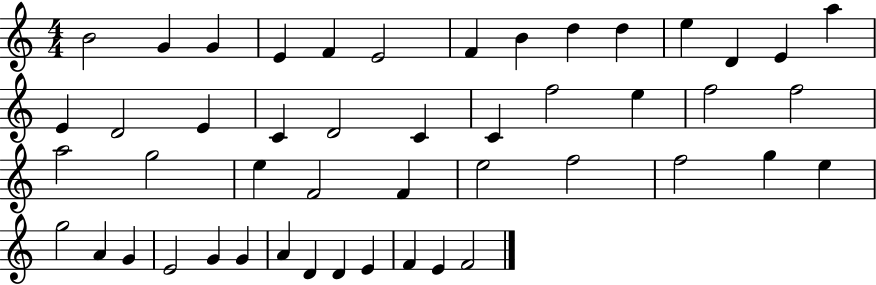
B4/h G4/q G4/q E4/q F4/q E4/h F4/q B4/q D5/q D5/q E5/q D4/q E4/q A5/q E4/q D4/h E4/q C4/q D4/h C4/q C4/q F5/h E5/q F5/h F5/h A5/h G5/h E5/q F4/h F4/q E5/h F5/h F5/h G5/q E5/q G5/h A4/q G4/q E4/h G4/q G4/q A4/q D4/q D4/q E4/q F4/q E4/q F4/h